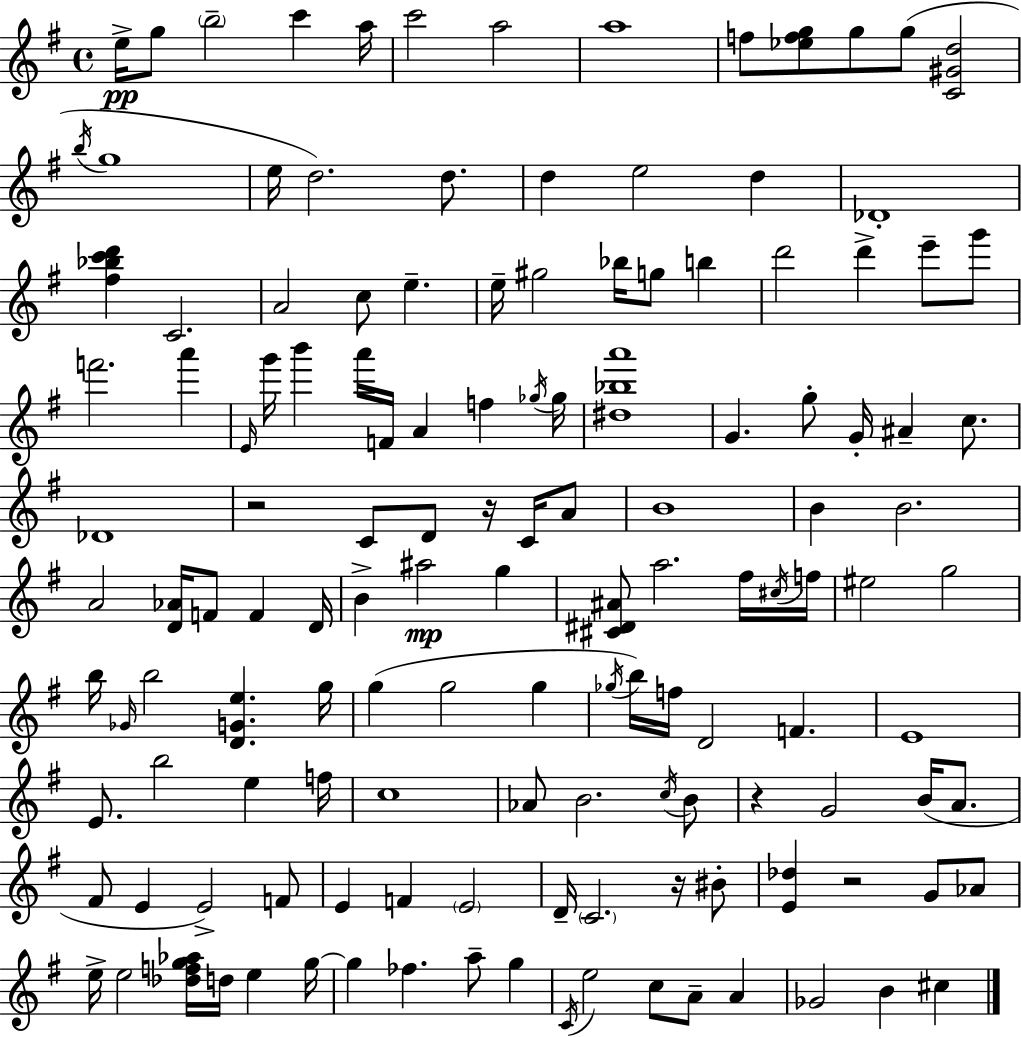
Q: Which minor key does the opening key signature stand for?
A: E minor